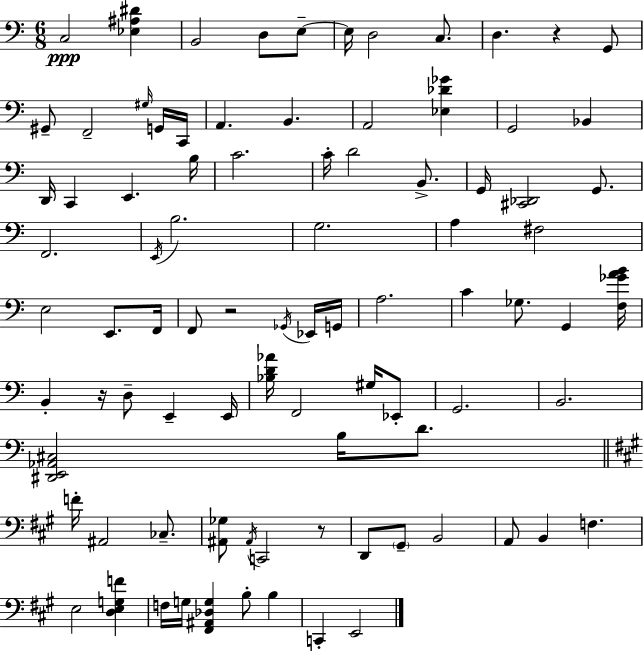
X:1
T:
M:6/8
L:1/8
K:Am clef=bass
!ppp!C,4 [_E,^A,^D]2 | B,,4 D, !tenuto!E,- | E,/2 D,4 C,3/2 | D,3 z2 G,, |
!tenuto!^G,, !tenuto!F,,4 {^G,/2} =G,,/2 C,,/2 | A,,3 B,,3 | A,,4 [_E,_D_G]2 | G,,4 _B,,2 |
D,,/2 C,,2 E,,3 B,/2 | C6 | .C/2 D4 !accent!B,,3/2 | G,,/2 [^C,,_D,,]4 G,,3/2 |
F,,6 | {/E,,/2} B,6 | G,6 | A,2 ^F,4 |
E,4 E,,3/2 F,,/2 | F,, z4 {/_G,,/2} _E,,/2 =G,,/2 | A,6 | C2 _G,3/2 =G,,2 [F,_GAB]/2 |
.B,,2 z/2 !tenuto!D, !tenuto!E,,2 E,,/2 | [_B,D_A]/2 F,,4 ^G,/2 ._E,, | G,,6 | B,,6 |
[^D,,E,,_A,,^C,]4 B,/2 =D3/2 ||
K:A clef=bass
.=F/2 ^A,,4 !tenuto!_C,3/2 | [^A,,_G,] {/^A,,/2} =C,,4 z | D,, !tenuto!G,, B,,4 | A,, B,,2 =F,3 |
E,4 [D,E,=G,=F]2 | =F,/2 =G,/2 [^F,,^A,,_D,=G,]2 .B, B,2 | .=C,,2 E,,4 |]